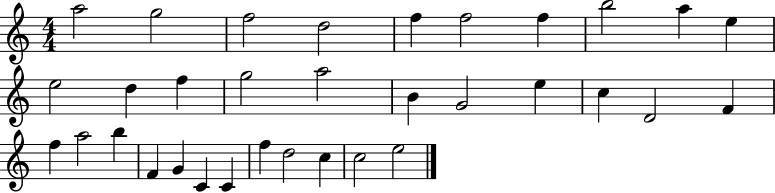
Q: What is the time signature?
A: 4/4